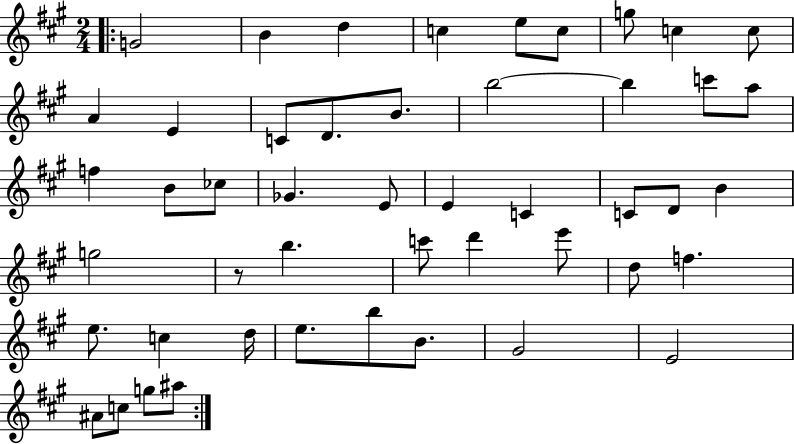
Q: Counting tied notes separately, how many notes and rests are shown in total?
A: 48